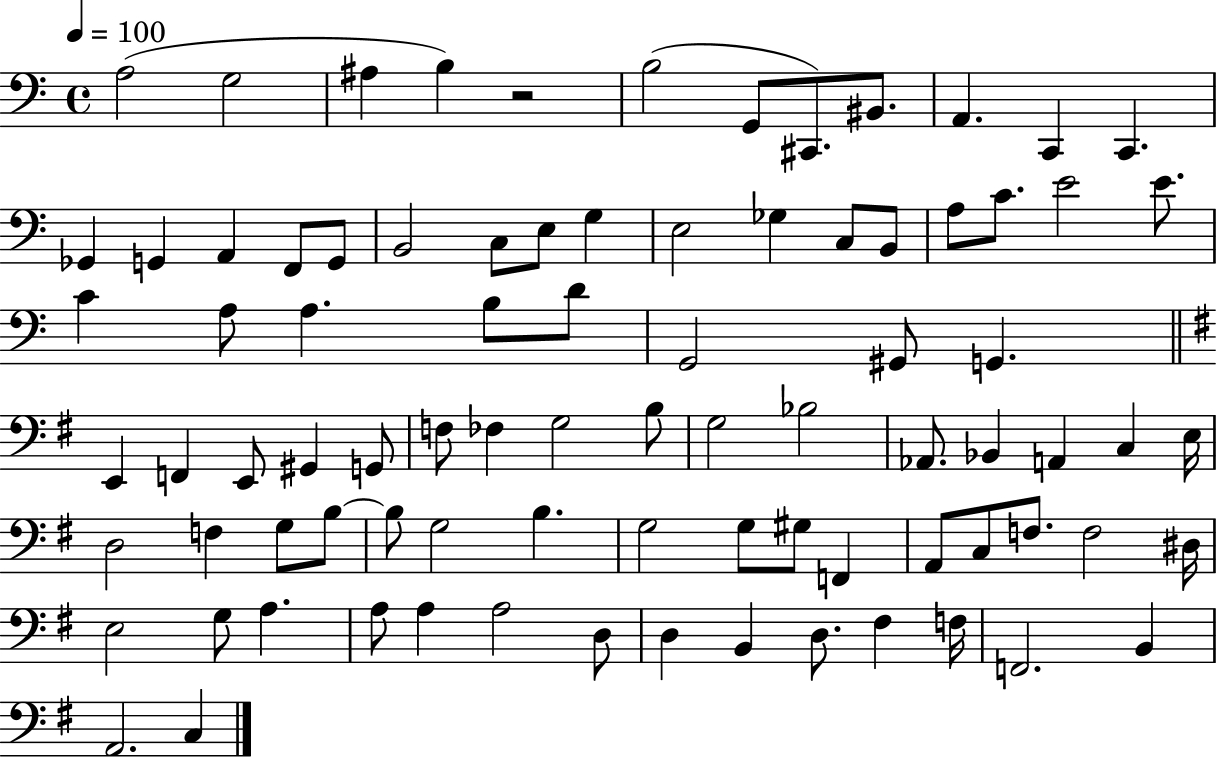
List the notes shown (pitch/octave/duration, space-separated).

A3/h G3/h A#3/q B3/q R/h B3/h G2/e C#2/e. B#2/e. A2/q. C2/q C2/q. Gb2/q G2/q A2/q F2/e G2/e B2/h C3/e E3/e G3/q E3/h Gb3/q C3/e B2/e A3/e C4/e. E4/h E4/e. C4/q A3/e A3/q. B3/e D4/e G2/h G#2/e G2/q. E2/q F2/q E2/e G#2/q G2/e F3/e Fb3/q G3/h B3/e G3/h Bb3/h Ab2/e. Bb2/q A2/q C3/q E3/s D3/h F3/q G3/e B3/e B3/e G3/h B3/q. G3/h G3/e G#3/e F2/q A2/e C3/e F3/e. F3/h D#3/s E3/h G3/e A3/q. A3/e A3/q A3/h D3/e D3/q B2/q D3/e. F#3/q F3/s F2/h. B2/q A2/h. C3/q